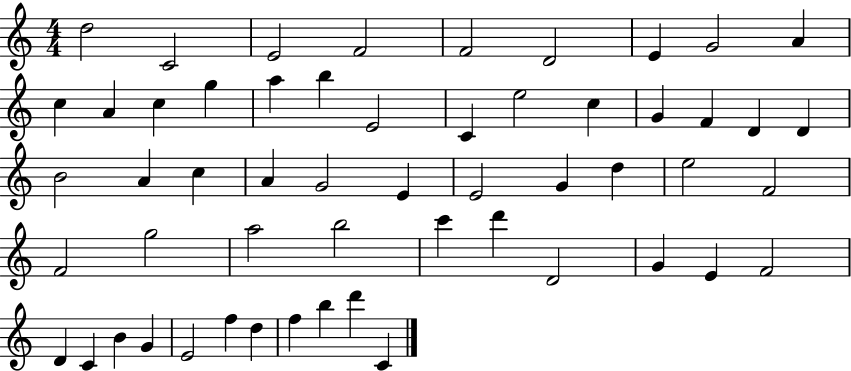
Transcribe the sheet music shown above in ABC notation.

X:1
T:
M:4/4
L:1/8
K:C
d4 C4 | E4 F4 | F4 D4 | E2 G4 A2 |
c2 A2 c2 g2 | a2 b2 E4 | C2 e4 c2 | G2 F2 D2 D2 |
B4 A2 c2 | A2 G4 E2 | E4 G2 d2 | e4 F4 |
F4 g4 | a4 b4 | c'2 d'2 D4 | G2 E2 F4 |
D2 C2 B2 G2 | E4 f2 d2 | f2 b2 d'2 C2 |]